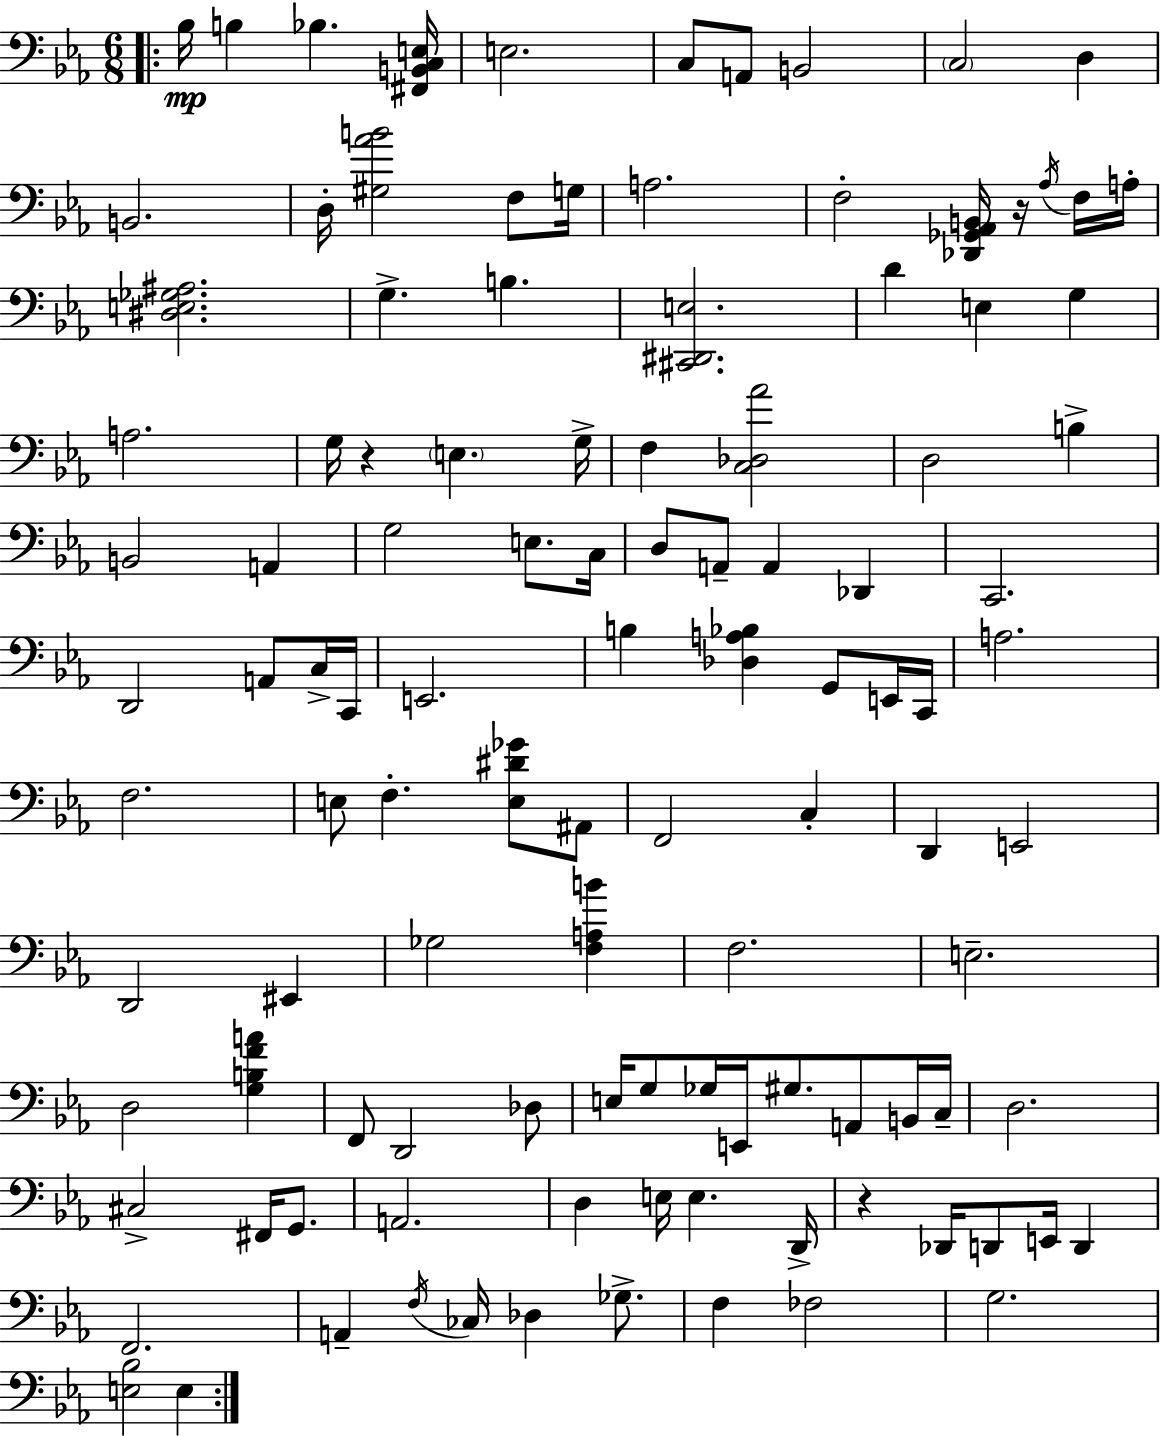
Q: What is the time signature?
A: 6/8